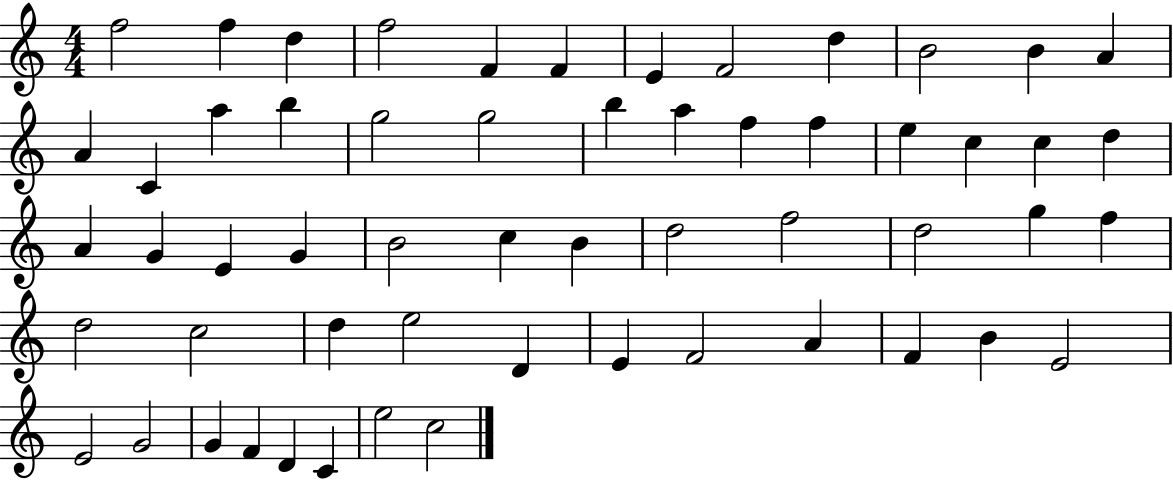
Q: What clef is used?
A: treble